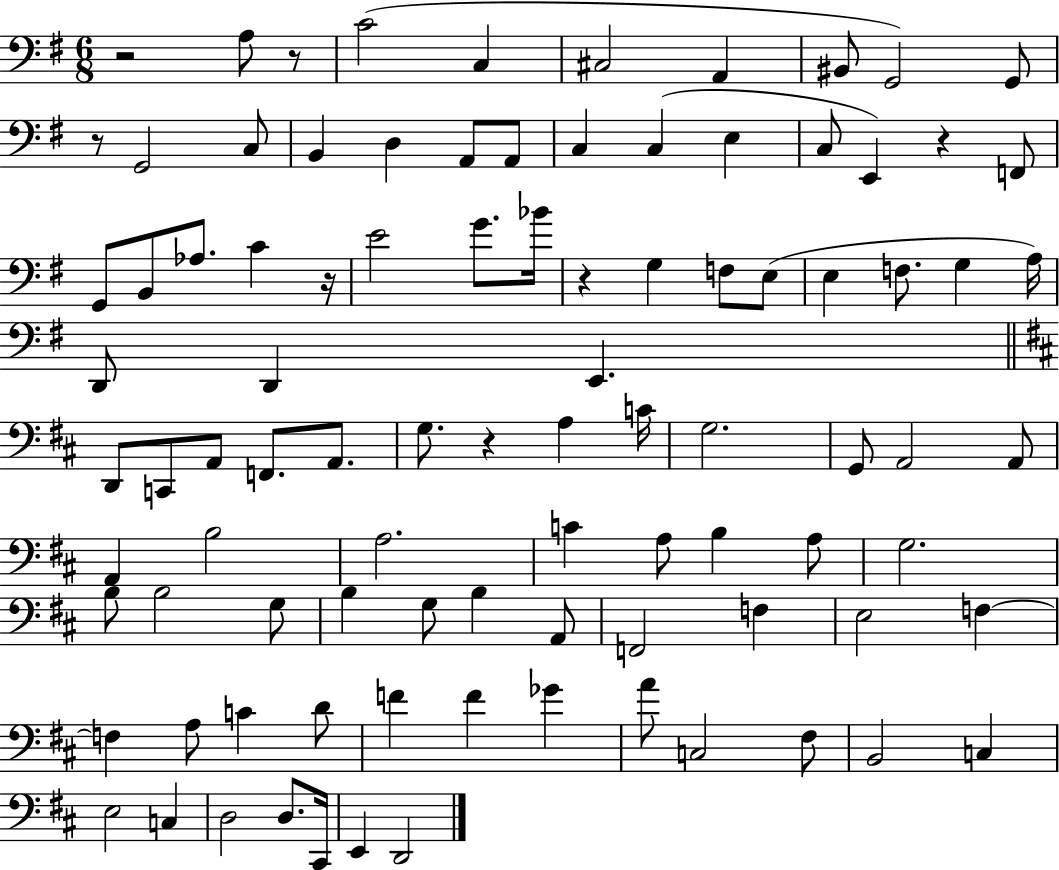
X:1
T:
M:6/8
L:1/8
K:G clef=bass
z4 A, z | (C4 C,2 | ^C,4 A,,2 | ^B,, G,,4) G,, |
z G,,4 C, | B,,2 D,2 A,, A,, | C,2 (C,2 E,2 | C, E,,2) z2 =F,, |
G,, B,, _A,3/2 C2 z/2 | E4 G3/2 _B/2 | z2 G,2 =F, (E, | E,2 =F,3/2 G,2 A,/2) |
D,, D,,2 E,,3 ||
K:D clef=bass
D,, =C,, A,, =F,,3/2 A,,3/2 | G,3/2 z2 A,2 =C/2 | G,6 | G,, A,,4 A,, |
A,,2 B,4 | A,6 | =C2 A, B,2 A, | G,6 |
B, B,4 G, | B,2 G, B,2 A,, | =F,,4 =F,2 | E,4 =F,2- |
=F,2 A, =C2 D | =F2 =F2 _G2 | A =C,4 F, | B,,4 =C,2 |
E,4 =C,2 | D,4 D,3/2 C,,/2 | E,,2 D,,4 |]